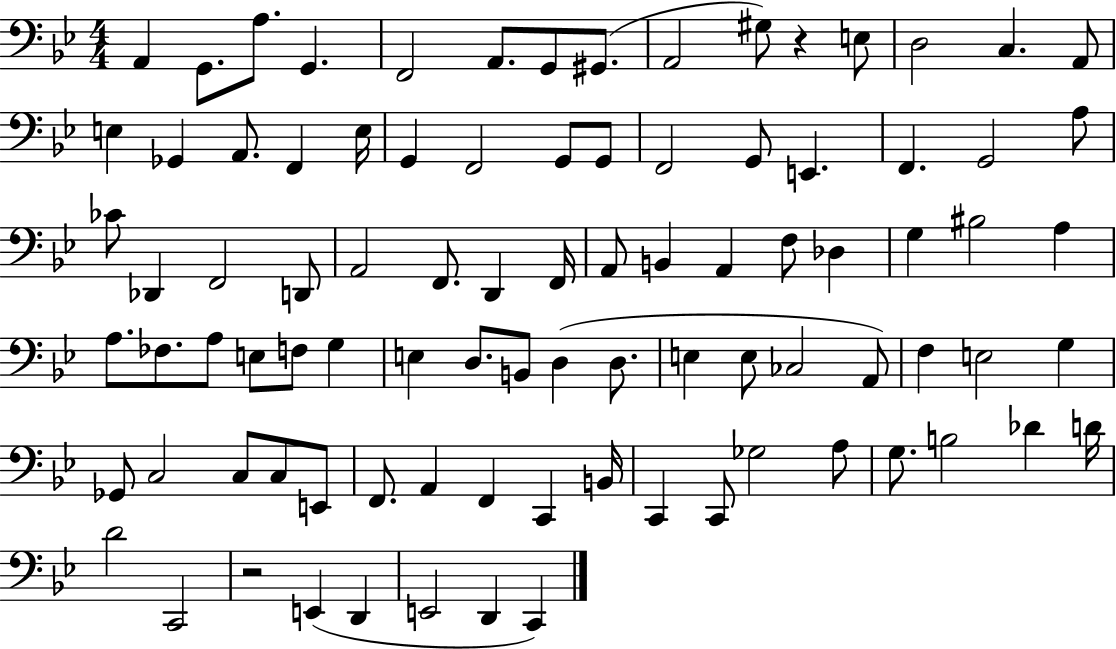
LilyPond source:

{
  \clef bass
  \numericTimeSignature
  \time 4/4
  \key bes \major
  a,4 g,8. a8. g,4. | f,2 a,8. g,8 gis,8.( | a,2 gis8) r4 e8 | d2 c4. a,8 | \break e4 ges,4 a,8. f,4 e16 | g,4 f,2 g,8 g,8 | f,2 g,8 e,4. | f,4. g,2 a8 | \break ces'8 des,4 f,2 d,8 | a,2 f,8. d,4 f,16 | a,8 b,4 a,4 f8 des4 | g4 bis2 a4 | \break a8. fes8. a8 e8 f8 g4 | e4 d8. b,8 d4( d8. | e4 e8 ces2 a,8) | f4 e2 g4 | \break ges,8 c2 c8 c8 e,8 | f,8. a,4 f,4 c,4 b,16 | c,4 c,8 ges2 a8 | g8. b2 des'4 d'16 | \break d'2 c,2 | r2 e,4( d,4 | e,2 d,4 c,4) | \bar "|."
}